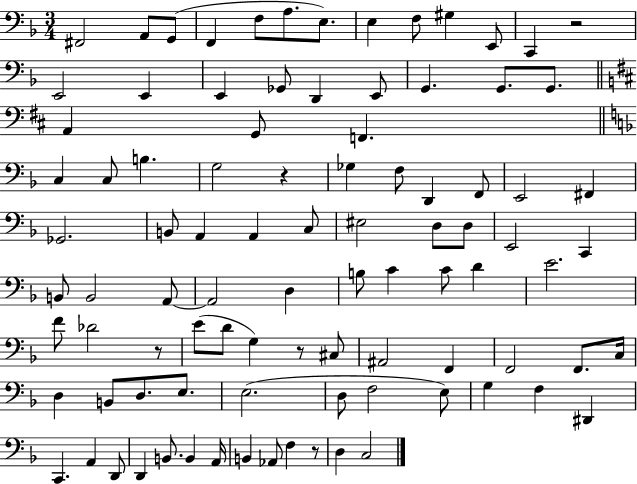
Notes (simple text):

F#2/h A2/e G2/e F2/q F3/e A3/e. E3/e. E3/q F3/e G#3/q E2/e C2/q R/h E2/h E2/q E2/q Gb2/e D2/q E2/e G2/q. G2/e. G2/e. A2/q G2/e F2/q. C3/q C3/e B3/q. G3/h R/q Gb3/q F3/e D2/q F2/e E2/h F#2/q Gb2/h. B2/e A2/q A2/q C3/e E#3/h D3/e D3/e E2/h C2/q B2/e B2/h A2/e A2/h D3/q B3/e C4/q C4/e D4/q E4/h. F4/e Db4/h R/e E4/e D4/e G3/q R/e C#3/e A#2/h F2/q F2/h F2/e. C3/s D3/q B2/e D3/e. E3/e. E3/h. D3/e F3/h E3/e G3/q F3/q D#2/q C2/q. A2/q D2/e D2/q B2/e. B2/q A2/s B2/q Ab2/e F3/q R/e D3/q C3/h